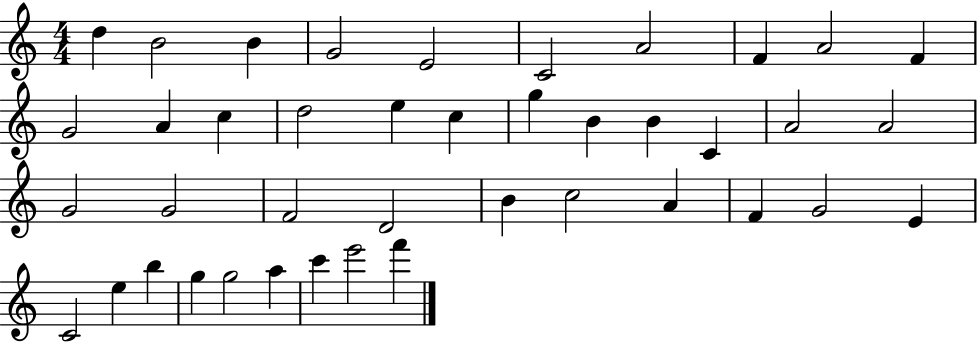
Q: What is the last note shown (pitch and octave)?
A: F6